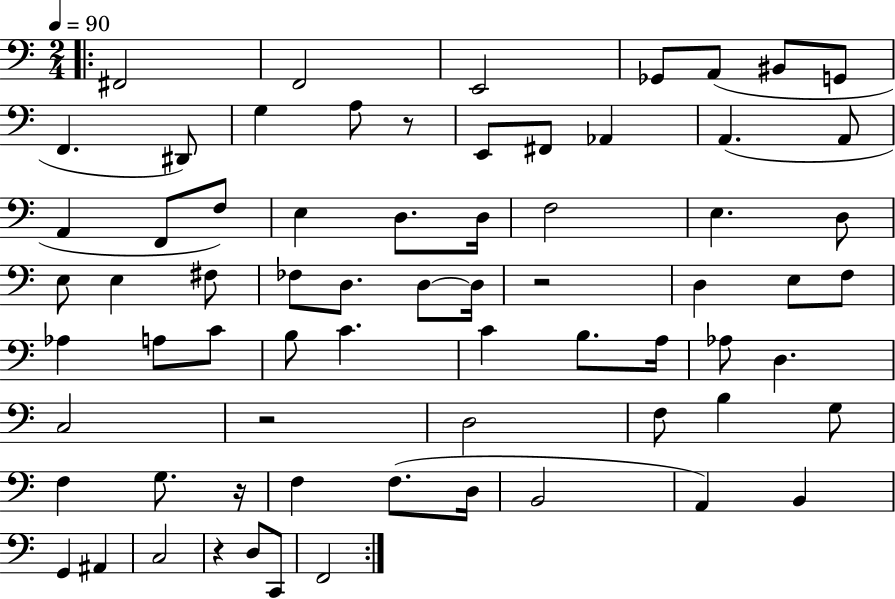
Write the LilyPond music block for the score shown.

{
  \clef bass
  \numericTimeSignature
  \time 2/4
  \key c \major
  \tempo 4 = 90
  \repeat volta 2 { \bar ".|:" fis,2 | f,2 | e,2 | ges,8 a,8( bis,8 g,8 | \break f,4. dis,8) | g4 a8 r8 | e,8 fis,8 aes,4 | a,4.( a,8 | \break a,4 f,8 f8) | e4 d8. d16 | f2 | e4. d8 | \break e8 e4 fis8 | fes8 d8. d8~ d16 | r2 | d4 e8 f8 | \break aes4 a8 c'8 | b8 c'4. | c'4 b8. a16 | aes8 d4. | \break c2 | r2 | d2 | f8 b4 g8 | \break f4 g8. r16 | f4 f8.( d16 | b,2 | a,4) b,4 | \break g,4 ais,4 | c2 | r4 d8 c,8 | f,2 | \break }
}